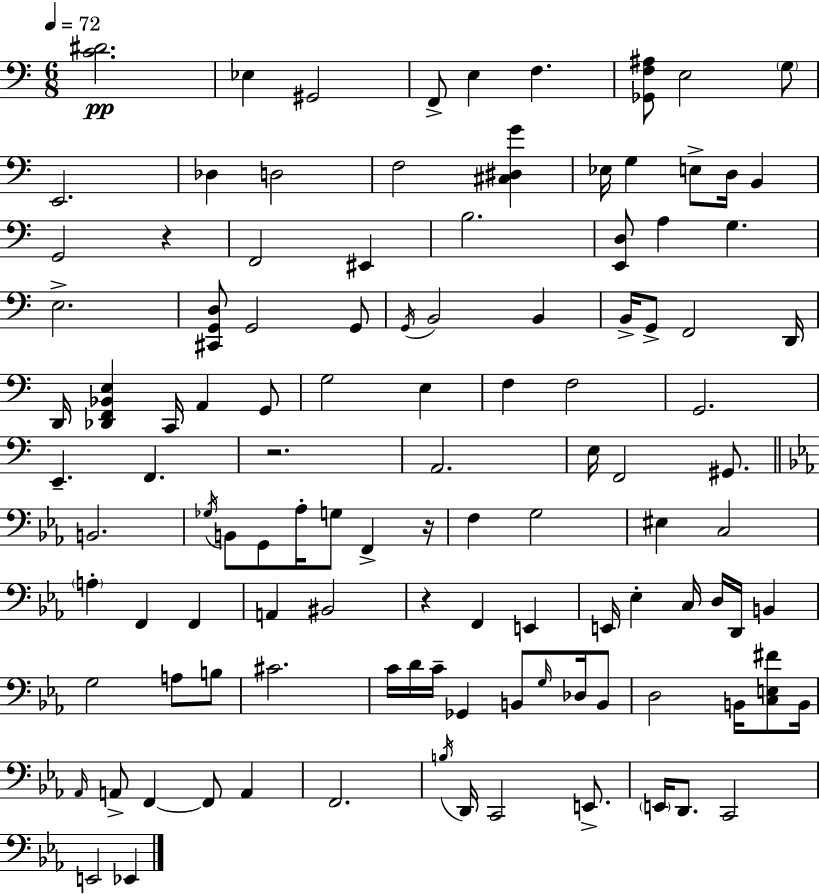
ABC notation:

X:1
T:
M:6/8
L:1/8
Q:1/4=72
K:Am clef=bass
!pp![C^D]6 | _E,2 ^G,,4 | !accent!F,, E,2 F,3 | [_G,,F,^A,] E,4 =G, |
E,,6 | _D,2 =D,4 | F,4 [^C,^D,G]2 | _E,/2 G,2 !accent!=E, D,/2 B,,2 |
G,,4 z2 | F,,4 ^E,,2 | B,6 | [E,,D,] A,2 G,3 |
!accent!E,6 | [^C,,G,,D,] G,,4 G,, | {/G,,/2} B,,4 B,,2 | !accent!B,,/2 !accent!G,, F,,4 D,,/2 |
D,,/2 [_D,,F,,_B,,E,]2 C,,/2 A,,2 G,, | G,4 E,2 | F,2 F,4 | G,,6 |
!tenuto!E,,3 F,,3 | z6 | A,,6 | E,/2 F,,4 ^G,,3/2 ||
K:Eb clef=bass
=B,,6 | {/_G,/2} =B,, =G,, .A,/2 =G, !accent!F,,2 z/2 | F,2 G,4 | ^E,2 C,4 |
.=A,2 F,,2 F,,2 | =A,,2 ^B,,4 | z2 F,,2 =E,,2 | =E,,/2 ._E,2 C,/2 D,/2 D,,/2 =B,,2 |
G,4 =A, =B, | ^C6 | C/2 D/2 !tenuto!C/2 _G,,2 =B,, {=G,/2} _D,/2 =B,, | D,4 =B,,/2 [C,=E,^F] =B,,/2 |
{A,,/2} !accent!=A,, F,,2- F,, =A,,2 | F,,6 | {/=B,/2} D,,/2 C,,4 !accent!=E,,3/2 | =E,,/2 D,,3/2 C,,4 |
=E,,4 _E,,2 |]